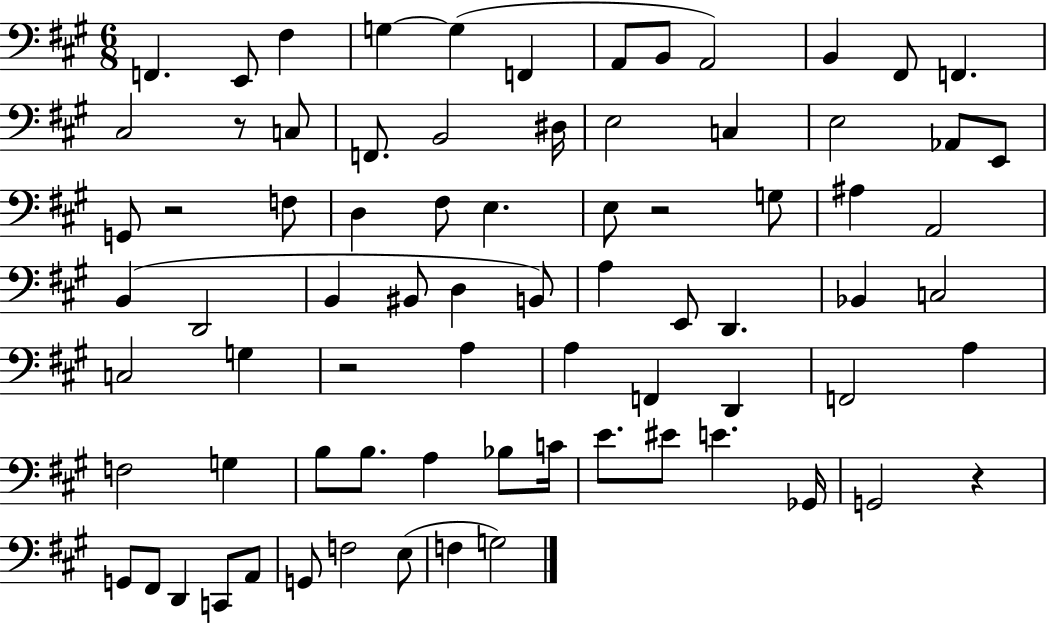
{
  \clef bass
  \numericTimeSignature
  \time 6/8
  \key a \major
  f,4. e,8 fis4 | g4~ g4( f,4 | a,8 b,8 a,2) | b,4 fis,8 f,4. | \break cis2 r8 c8 | f,8. b,2 dis16 | e2 c4 | e2 aes,8 e,8 | \break g,8 r2 f8 | d4 fis8 e4. | e8 r2 g8 | ais4 a,2 | \break b,4( d,2 | b,4 bis,8 d4 b,8) | a4 e,8 d,4. | bes,4 c2 | \break c2 g4 | r2 a4 | a4 f,4 d,4 | f,2 a4 | \break f2 g4 | b8 b8. a4 bes8 c'16 | e'8. eis'8 e'4. ges,16 | g,2 r4 | \break g,8 fis,8 d,4 c,8 a,8 | g,8 f2 e8( | f4 g2) | \bar "|."
}